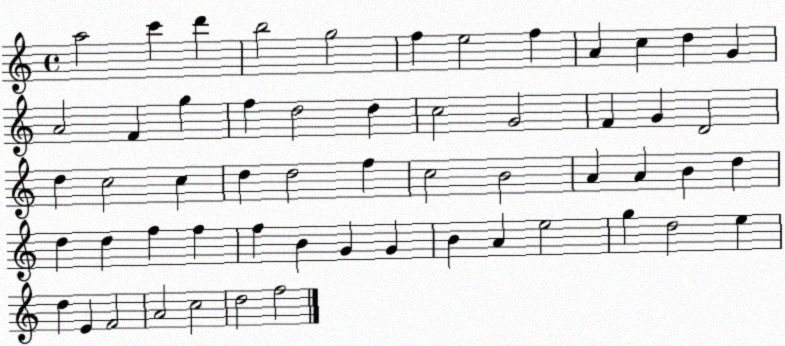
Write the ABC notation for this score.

X:1
T:
M:C
L:1/8
K:C
a4 c'2 d'2 | b4 g4 | f2 e4 f2 | A2 c2 d2 G2 |
A4 F2 g2 | f2 d4 d2 | c4 G4 | F2 G2 D4 |
d2 c4 c2 | d2 d4 f2 | c4 B4 | A2 A2 B2 d2 |
d2 d2 f2 f2 | f2 B2 G2 G2 | B2 A2 e4 | g2 d4 e2 |
d2 E2 F4 | A4 c4 | d4 f4 |]